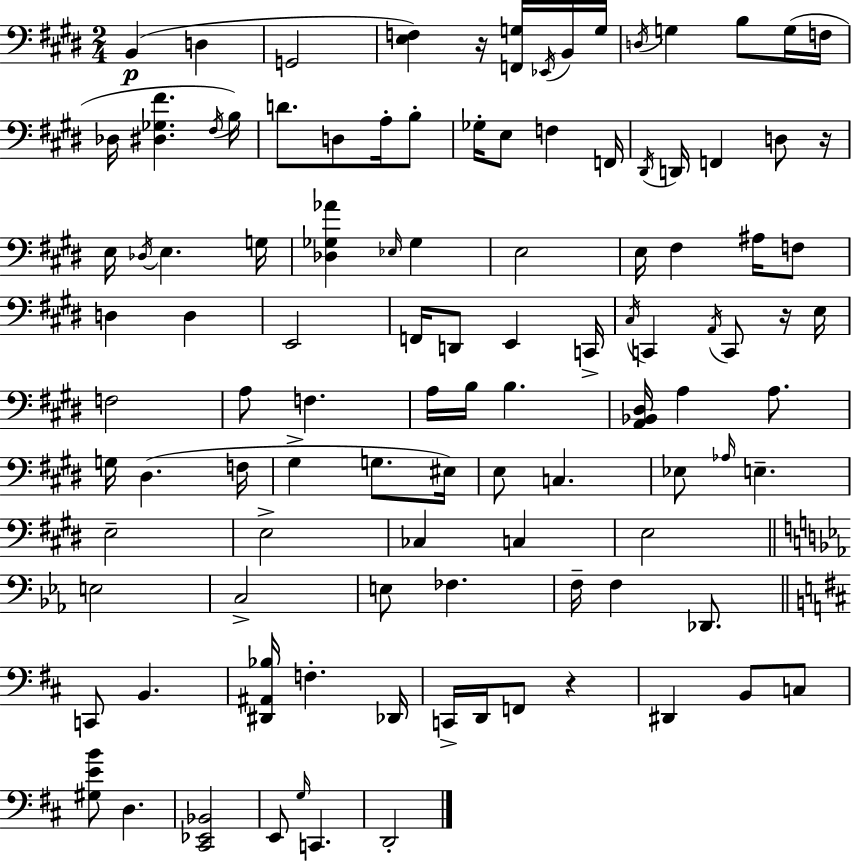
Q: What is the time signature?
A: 2/4